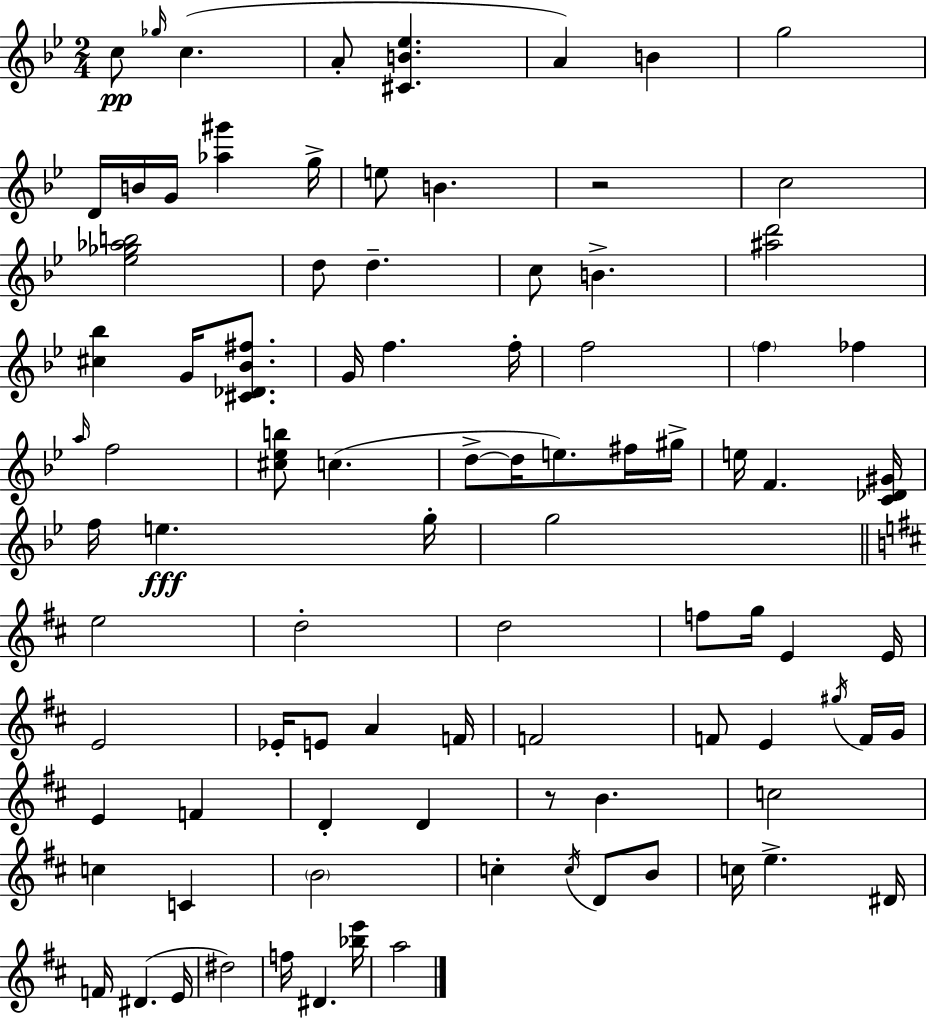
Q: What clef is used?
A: treble